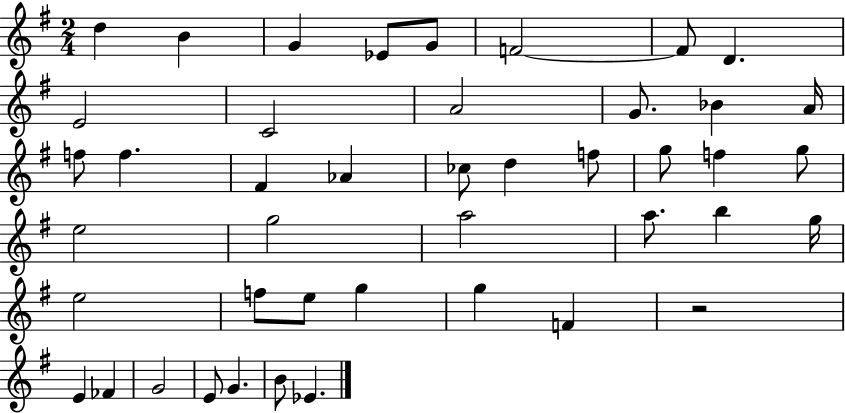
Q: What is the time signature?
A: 2/4